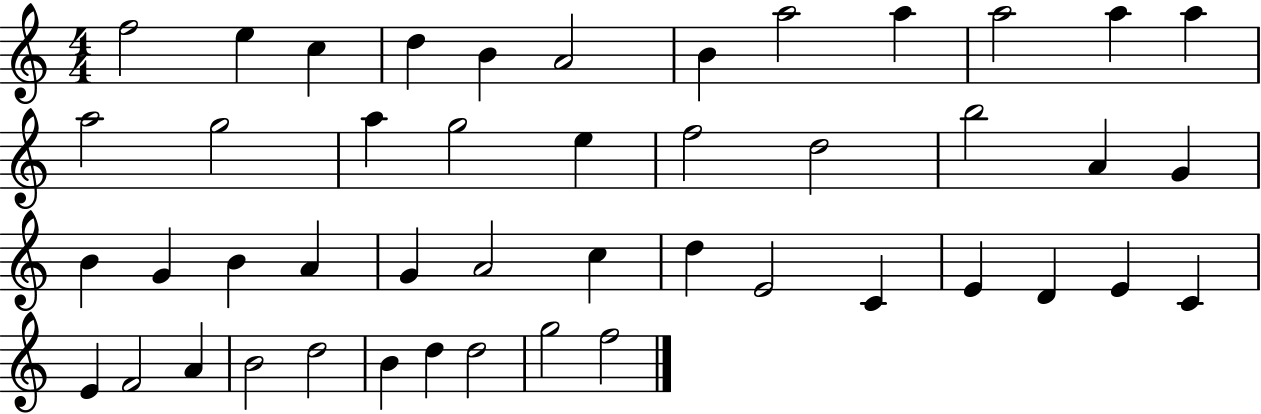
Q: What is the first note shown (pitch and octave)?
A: F5